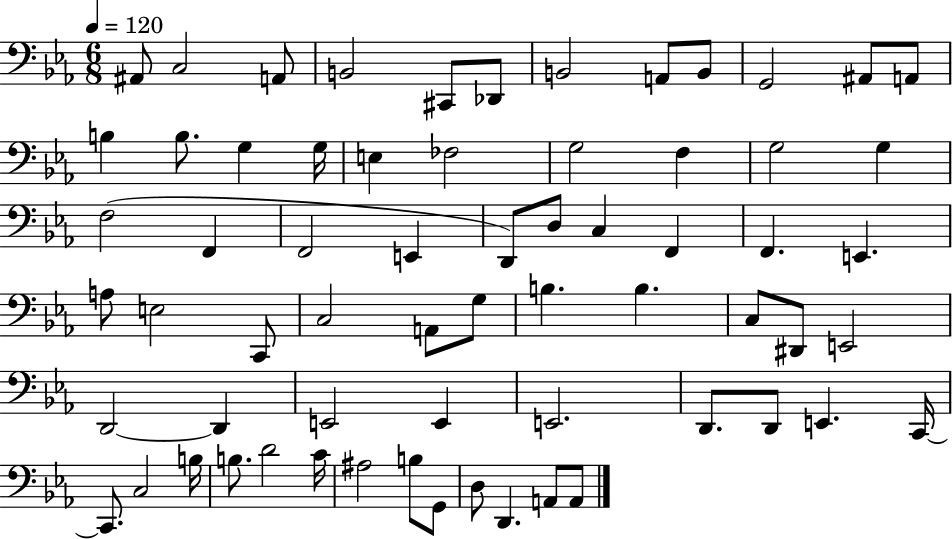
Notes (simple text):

A#2/e C3/h A2/e B2/h C#2/e Db2/e B2/h A2/e B2/e G2/h A#2/e A2/e B3/q B3/e. G3/q G3/s E3/q Fb3/h G3/h F3/q G3/h G3/q F3/h F2/q F2/h E2/q D2/e D3/e C3/q F2/q F2/q. E2/q. A3/e E3/h C2/e C3/h A2/e G3/e B3/q. B3/q. C3/e D#2/e E2/h D2/h D2/q E2/h E2/q E2/h. D2/e. D2/e E2/q. C2/s C2/e. C3/h B3/s B3/e. D4/h C4/s A#3/h B3/e G2/e D3/e D2/q. A2/e A2/e